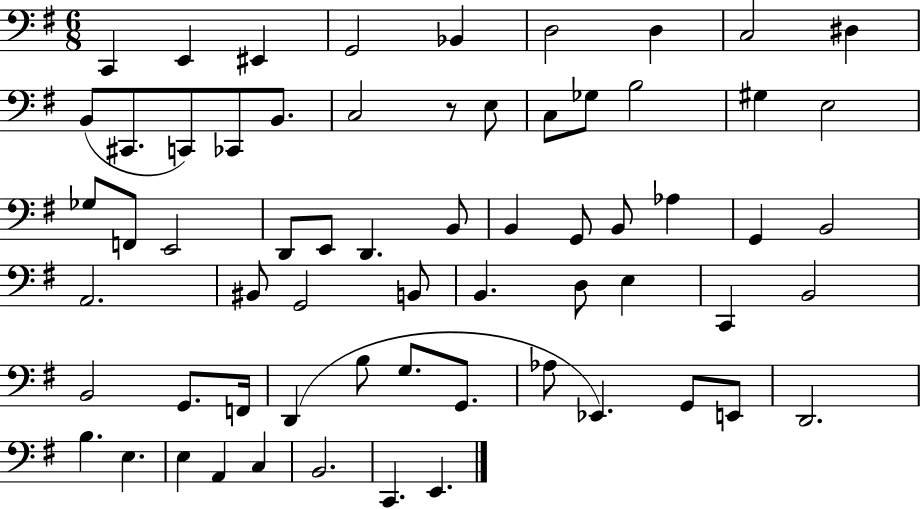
X:1
T:
M:6/8
L:1/8
K:G clef=bass
C,,2 E,,2 ^E,,2 | G,,4 _B,,2 | D,4 D,2 | C,4 ^D,2 |
(B,, ^C,,3/2 =C,,) _C,, B,,3/2 | C,4 z E, | C, _G, B,4 | ^G,2 E,4 |
_G, =F,, E,,4 | D,, E,, D,,3 B,, | B,,2 G,, B,, _A,2 | G,,2 B,,4 |
A,,6 | ^B,, G,,4 =B,, | B,,3 D, E,2 | C,,2 B,,4 |
B,,4 G,,3/2 =F,,/2 | (D,,2 B, G,3/2 G,,3/2 | _A, _E,,3) G,, =E,, | D,,6 |
B,3 E,3 | E,2 A,,2 C,2 | B,,6 | C,,3 E,,3 |]